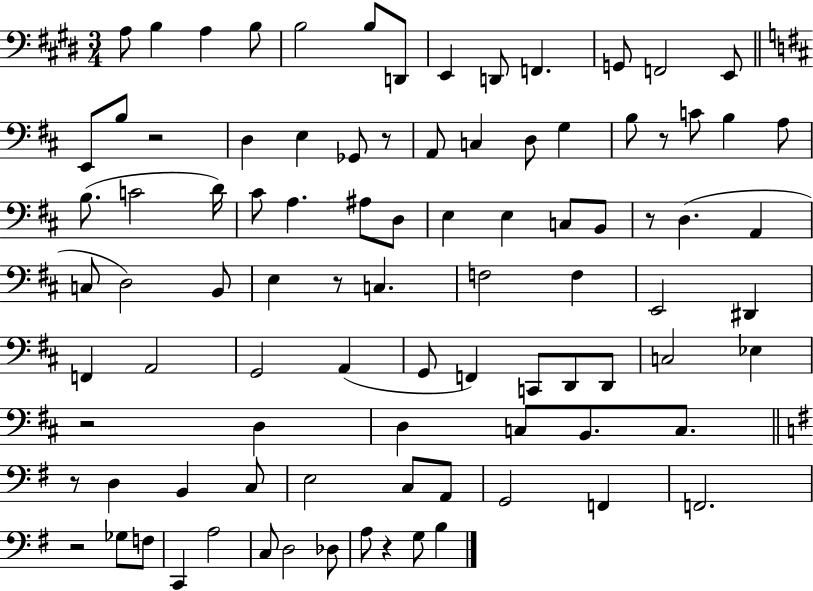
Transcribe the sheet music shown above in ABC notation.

X:1
T:
M:3/4
L:1/8
K:E clef=bass
A, B,2 A,2 B, | B,4 B, =D,, | E,,2 =D,, =F,,3 | =G,, =F,,4 E,, ||
K:Bm clef=bass
E,, B, z4 | D,2 E,2 _G,, z | A,, =C,2 D, G,2 | B, z =C B,2 A, |
(B,3/2 =C4 D/2) | C A,3 ^A, D, | E,2 E,2 =C, B,, | z (D,3 A,,2 |
=C, D,4) B,, | E,2 z =C,3 | =F,4 =F,2 | E,,4 ^D,,2 |
=F,,2 A,,4 | G,,4 (A,,2 | G,, =F,,2) =C,, D,, D,, | =C,4 _E,2 |
z4 D,2 | D,2 =C, B,,3/2 =C,3/2 ||
K:Em clef=bass
z D,2 B,,2 C, | E,4 C, A,, | G,,4 =F,,2 | =F,,6 |
z4 _G, =F, | C,,2 A,4 | C, D,4 _D, | A, z2 G, B,2 |]